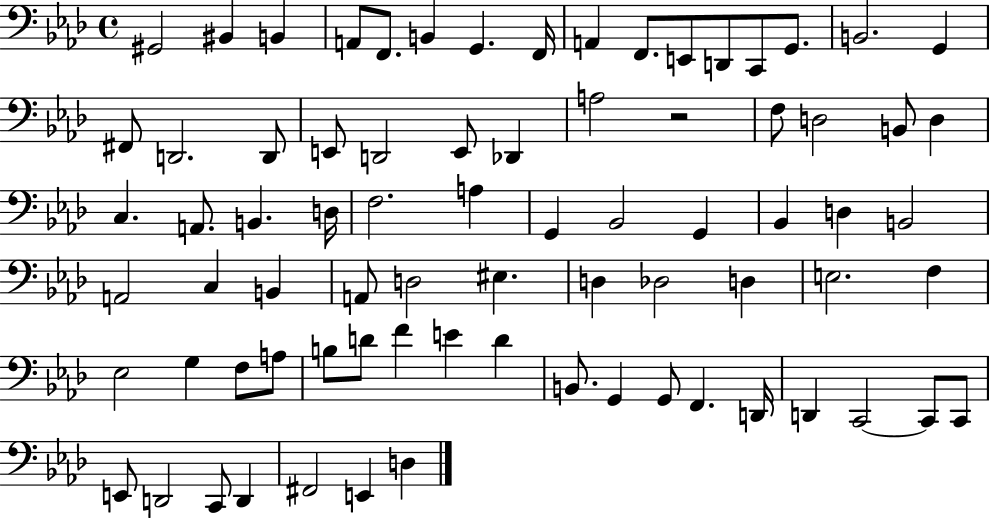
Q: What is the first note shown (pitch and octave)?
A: G#2